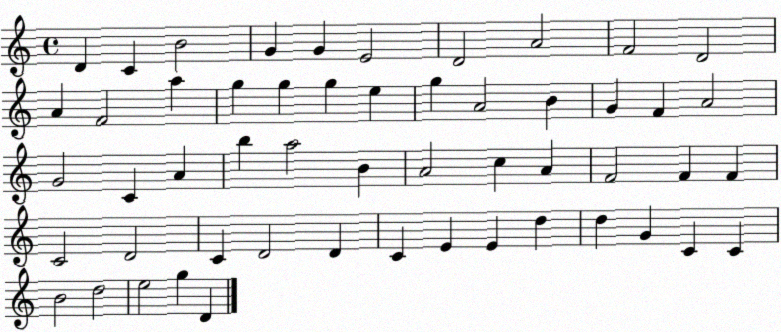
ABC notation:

X:1
T:
M:C
L:1/8
K:C
D2 C2 B4 | G2 G2 E4 | D4 A4 | F4 D4 |
A2 F4 a2 | g2 g2 g2 e2 | g2 A4 B2 | G2 F2 A4 |
G4 C2 A2 | b2 a4 B2 | A4 c2 A2 | F4 F2 F2 |
C4 D4 | C2 D4 D2 | C2 E2 E2 d2 | d2 G2 C2 C2 |
B4 d4 | e4 g2 D2 |]